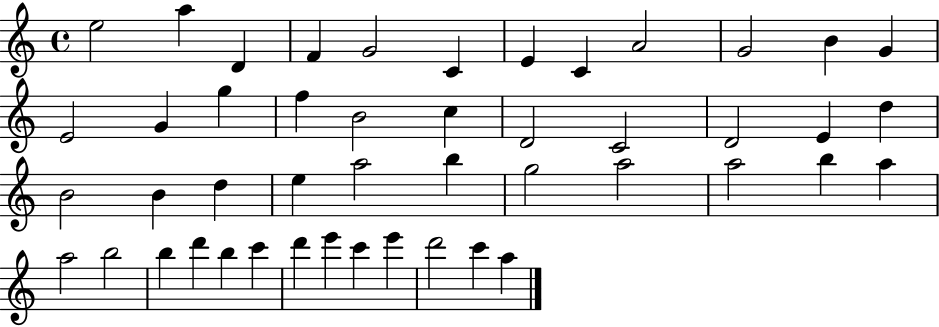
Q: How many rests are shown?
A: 0